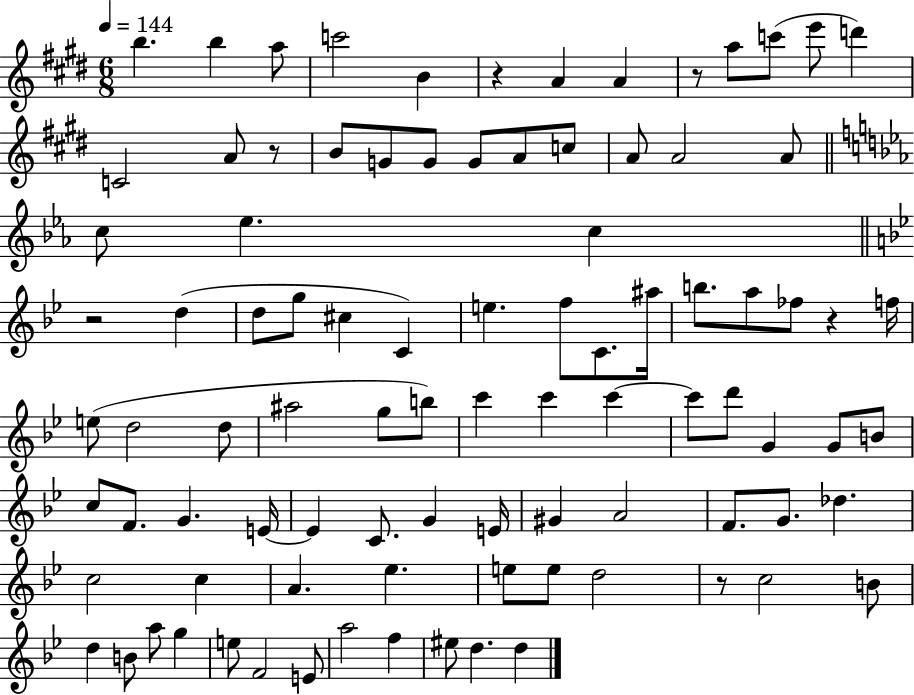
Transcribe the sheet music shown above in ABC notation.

X:1
T:
M:6/8
L:1/8
Q:1/4=144
K:E
b3 b2 a | =c'4 B2 | z2 A2 A2 | z a (=c' e' =d'2) |
=C4 A z | B =G =G =G A =c | A A4 A ||
K:Eb
c e3 c2 ||
K:Gm
z4 (d2 | d g ^c2 =C2) | =e3 f C3/2 ^a/2 | =b3/2 a _f z2 =f/2 |
(=e d4 d | ^a4 g =b) | c'2 c'2 c'2- | c' d' G2 G =B |
c F3/2 G3 =E/2- | =E2 C3/2 G2 =E/2 | ^G2 A4 | F3/2 G3/2 _d3 |
c4 c2 | A3 e3 | =e =e d4 | z c4 =B |
d2 =B a g2 | =e F4 =E | a4 f2 | ^e d3 d2 |]